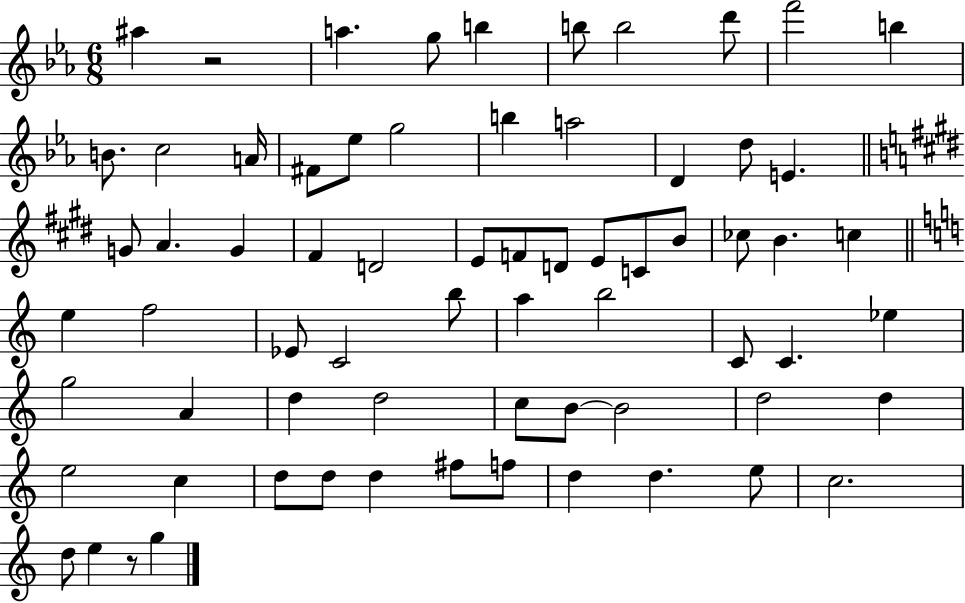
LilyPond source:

{
  \clef treble
  \numericTimeSignature
  \time 6/8
  \key ees \major
  ais''4 r2 | a''4. g''8 b''4 | b''8 b''2 d'''8 | f'''2 b''4 | \break b'8. c''2 a'16 | fis'8 ees''8 g''2 | b''4 a''2 | d'4 d''8 e'4. | \break \bar "||" \break \key e \major g'8 a'4. g'4 | fis'4 d'2 | e'8 f'8 d'8 e'8 c'8 b'8 | ces''8 b'4. c''4 | \break \bar "||" \break \key c \major e''4 f''2 | ees'8 c'2 b''8 | a''4 b''2 | c'8 c'4. ees''4 | \break g''2 a'4 | d''4 d''2 | c''8 b'8~ b'2 | d''2 d''4 | \break e''2 c''4 | d''8 d''8 d''4 fis''8 f''8 | d''4 d''4. e''8 | c''2. | \break d''8 e''4 r8 g''4 | \bar "|."
}